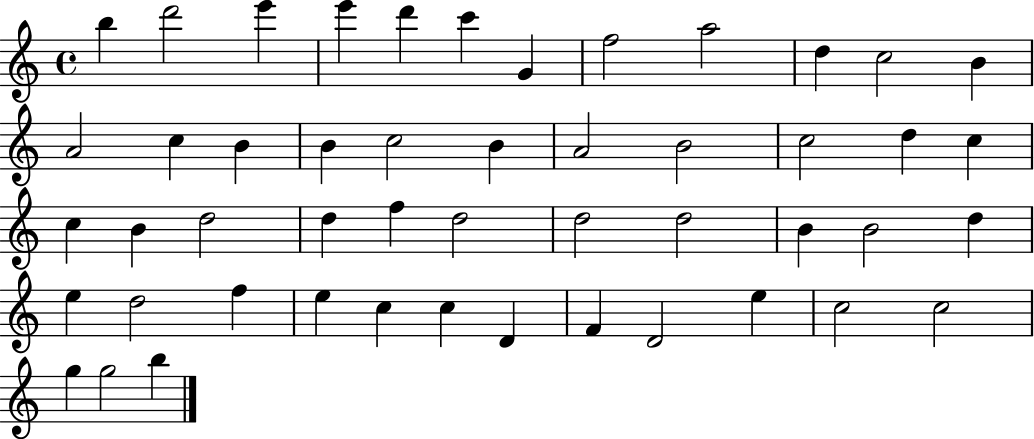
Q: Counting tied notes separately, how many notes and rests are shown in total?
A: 49